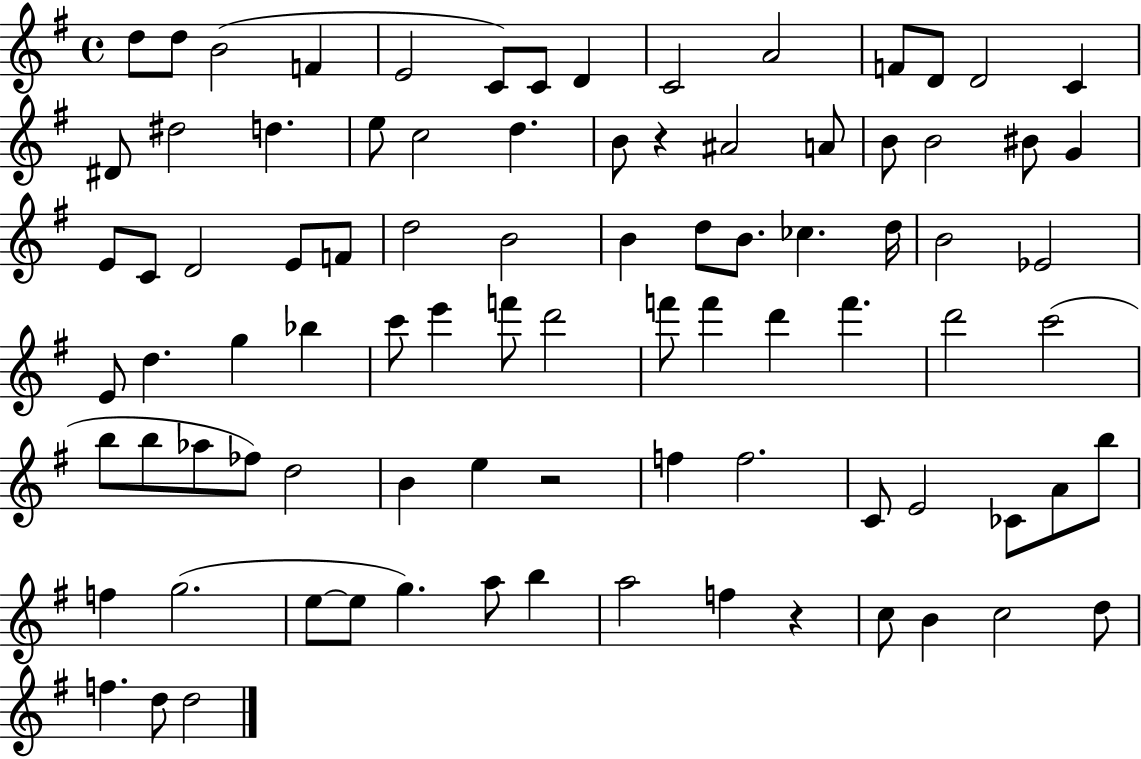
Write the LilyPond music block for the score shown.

{
  \clef treble
  \time 4/4
  \defaultTimeSignature
  \key g \major
  d''8 d''8 b'2( f'4 | e'2 c'8) c'8 d'4 | c'2 a'2 | f'8 d'8 d'2 c'4 | \break dis'8 dis''2 d''4. | e''8 c''2 d''4. | b'8 r4 ais'2 a'8 | b'8 b'2 bis'8 g'4 | \break e'8 c'8 d'2 e'8 f'8 | d''2 b'2 | b'4 d''8 b'8. ces''4. d''16 | b'2 ees'2 | \break e'8 d''4. g''4 bes''4 | c'''8 e'''4 f'''8 d'''2 | f'''8 f'''4 d'''4 f'''4. | d'''2 c'''2( | \break b''8 b''8 aes''8 fes''8) d''2 | b'4 e''4 r2 | f''4 f''2. | c'8 e'2 ces'8 a'8 b''8 | \break f''4 g''2.( | e''8~ e''8 g''4.) a''8 b''4 | a''2 f''4 r4 | c''8 b'4 c''2 d''8 | \break f''4. d''8 d''2 | \bar "|."
}